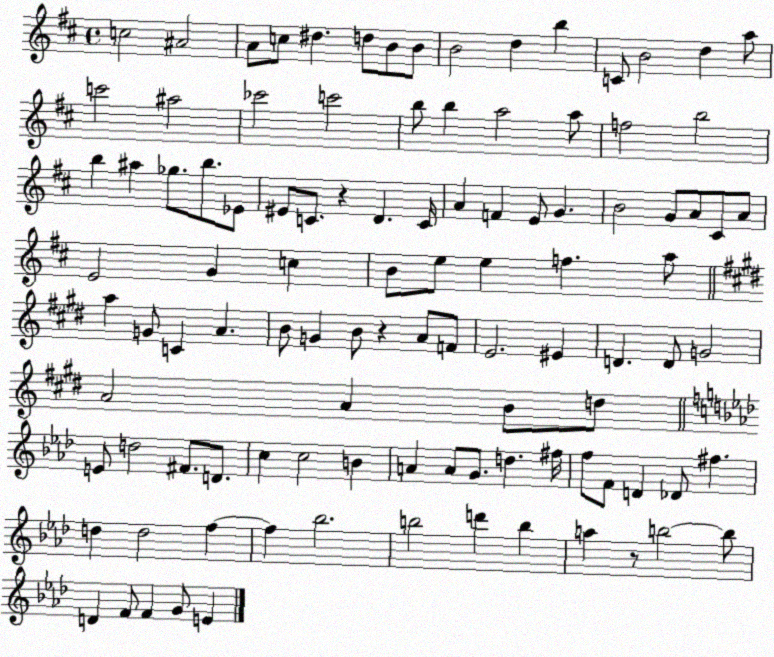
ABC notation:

X:1
T:
M:C
L:1/8
K:D
=c4 ^A4 | A =c ^d3 =d B B | B4 d2 b2 | =C B4 d2 a |
=c'4 ^a4 | _c'4 =c'4 | b b2 a4 a | =f4 b4 |
b2 ^a2 _g3/2 b3/2 _E | ^E =C3/2 z2 D3 =C/2 | A2 =F2 E G3 | B4 G A C A |
E4 G2 =c2 | B e e2 =f3 a ||
K:E
a2 =G =C2 A3 | B =G2 B z2 A =F | E6 ^E2 | =D3 =D =G4 |
A4 A2 B =d ||
K:Fm
=E =d4 ^F3/2 =D3/2 | c2 c4 =B2 | =A2 =A G3/2 =d3 ^f/2 | f F =D2 _D ^f3 |
=d2 =d4 f2- | f2 b6 | =b4 =d'2 =b2 | =a2 z =b4- =b |
=D2 F F2 G =E2 |]